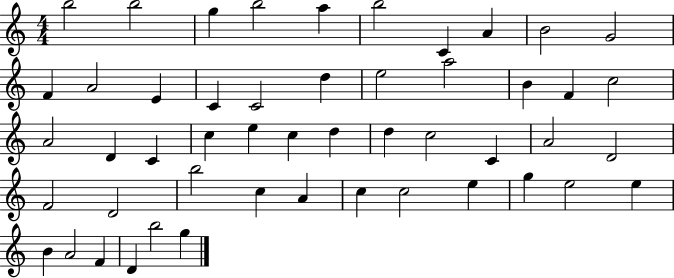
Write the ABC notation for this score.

X:1
T:
M:4/4
L:1/8
K:C
b4 b4 | g2 b4 a2 | b4 C2 A2 | B4 G4 |
F2 A4 E2 | C2 C4 d2 | e4 a4 | B2 F2 c4 |
A4 D2 C2 | c2 e2 c2 d2 | d2 c4 C2 | A4 D4 |
F4 D4 | b4 c2 A2 | c2 c4 e2 | g2 e4 e2 |
B2 A4 F2 | D2 b4 g2 |]